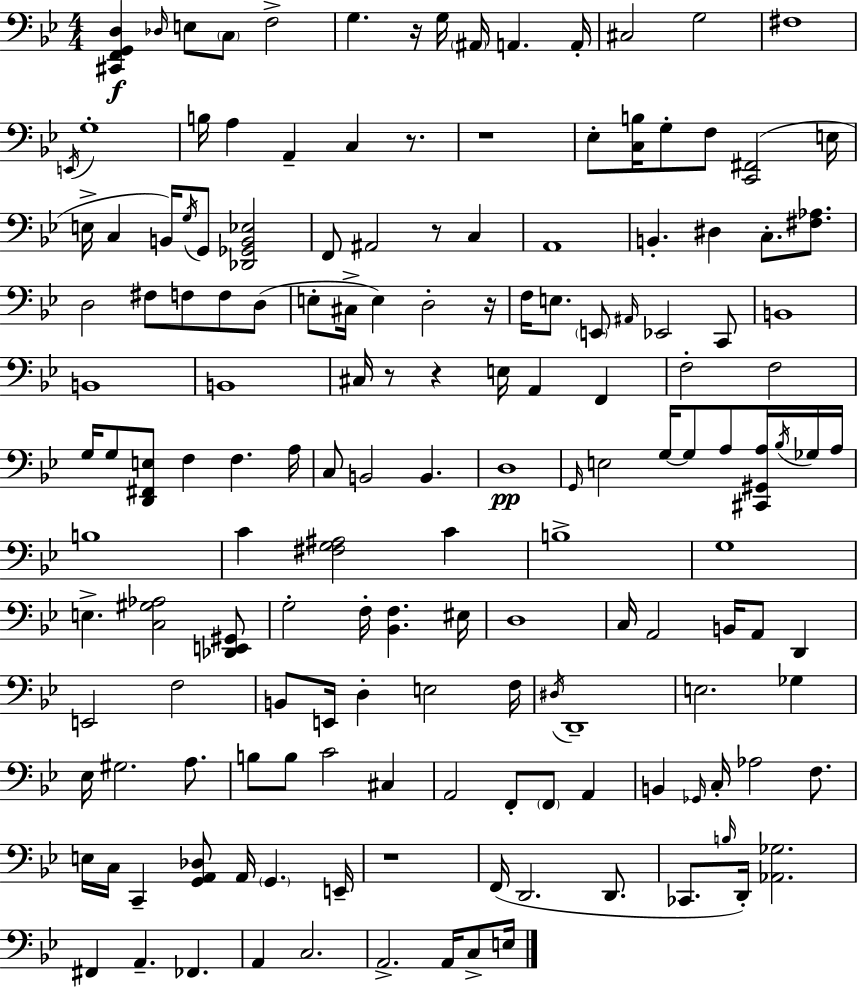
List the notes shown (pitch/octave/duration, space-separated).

[C#2,F2,G2,D3]/q {Db3/s} E3/e C3/e F3/h G3/q. R/s G3/s A#2/s A2/q. A2/s C#3/h G3/h F#3/w {E2/s} G3/w B3/s A3/q A2/q C3/q R/e. R/w Eb3/e [C3,B3]/s G3/e F3/e [C2,F#2]/h E3/s E3/s C3/q B2/s {G3/s} G2/e [Db2,Gb2,B2,Eb3]/h F2/e A#2/h R/e C3/q A2/w B2/q. D#3/q C3/e. [F#3,Ab3]/e. D3/h F#3/e F3/e F3/e D3/e E3/e C#3/s E3/q D3/h R/s F3/s E3/e. E2/e {A#2/s} Eb2/h C2/e B2/w B2/w B2/w C#3/s R/e R/q E3/s A2/q F2/q F3/h F3/h G3/s G3/e [D2,F#2,E3]/e F3/q F3/q. A3/s C3/e B2/h B2/q. D3/w {G2/s} E3/h G3/s G3/e A3/e [C#2,G#2,A3]/s {Bb3/s} Gb3/s A3/s B3/w C4/q [F#3,G3,A#3]/h C4/q B3/w G3/w E3/q. [C3,G#3,Ab3]/h [Db2,E2,G#2]/e G3/h F3/s [Bb2,F3]/q. E#3/s D3/w C3/s A2/h B2/s A2/e D2/q E2/h F3/h B2/e E2/s D3/q E3/h F3/s {D#3/s} D2/w E3/h. Gb3/q Eb3/s G#3/h. A3/e. B3/e B3/e C4/h C#3/q A2/h F2/e F2/e A2/q B2/q {Gb2/s} C3/s Ab3/h F3/e. E3/s C3/s C2/q [G2,A2,Db3]/e A2/s G2/q. E2/s R/w F2/s D2/h. D2/e. Cb2/e. {B3/s} D2/s [Ab2,Gb3]/h. F#2/q A2/q. Fb2/q. A2/q C3/h. A2/h. A2/s C3/e E3/s